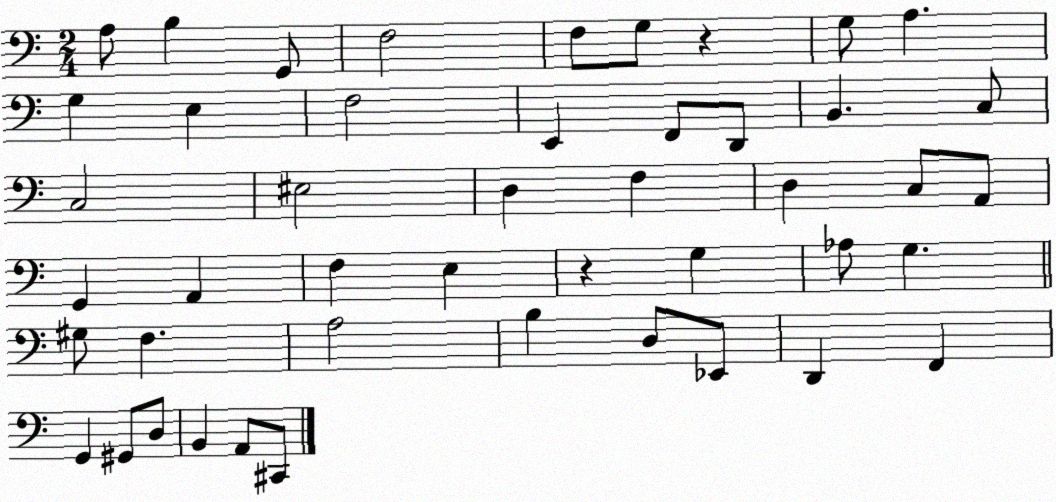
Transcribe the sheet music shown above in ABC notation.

X:1
T:
M:2/4
L:1/8
K:C clef=bass
A, B,2 G,, | F,4 | F, G, z2 | G, A,3 |
G,2 E,2 | F,4 | E,,2 F,, D,, | B,,3 C, |
C,4 | ^E,4 | D,2 F,2 | D,2 C, A,, |
G,,2 A,,2 | F,2 E,2 | z2 G,2 | _A, G,3 ||
K:Am clef=bass
^G, F,3 | A,4 | B,2 D, _E,, | D,,2 F,,2 |
G,,2 ^G,, D, | B,,2 A,, ^C,, |]